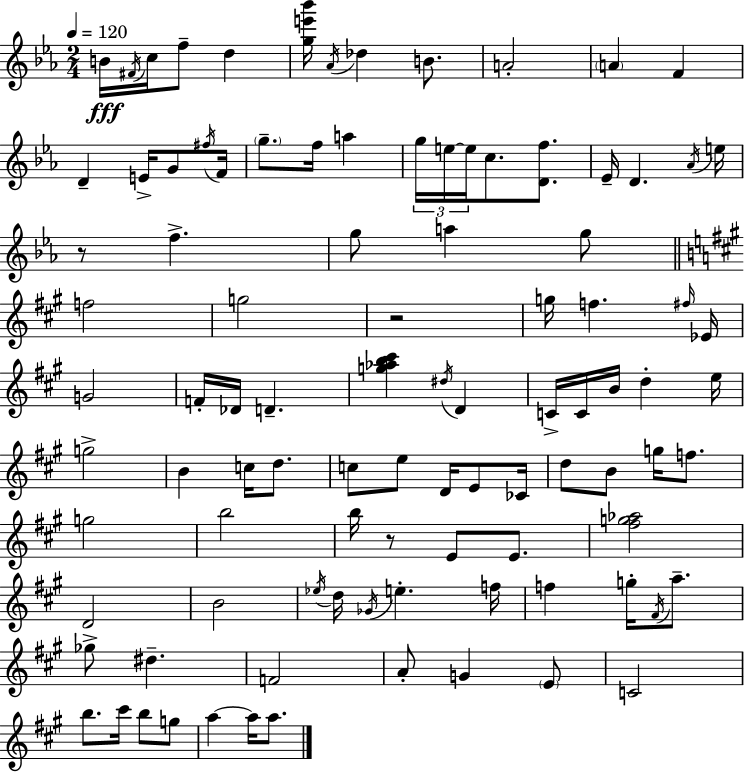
B4/s {F#4/s} C5/s F5/e D5/q [G5,E6,Bb6]/s {Ab4/s} Db5/q B4/e. A4/h A4/q F4/q D4/q E4/s G4/e {F#5/s} F4/s G5/e. F5/s A5/q 3(G5/s E5/s E5/s) C5/e. [D4,F5]/e. Eb4/s D4/q. {Ab4/s} E5/s R/e F5/q. G5/e A5/q G5/e F5/h G5/h R/h G5/s F5/q. {F#5/s} Eb4/s G4/h F4/s Db4/s D4/q. [G5,Ab5,B5,C#6]/q {D#5/s} D4/q C4/s C4/s B4/s D5/q E5/s G5/h B4/q C5/s D5/e. C5/e E5/e D4/s E4/e Cb4/s D5/e B4/e G5/s F5/e. G5/h B5/h B5/s R/e E4/e E4/e. [F#5,G5,Ab5]/h D4/h B4/h {Eb5/s} D5/s {Gb4/s} E5/q. F5/s F5/q G5/s {F#4/s} A5/e. Gb5/e D#5/q. F4/h A4/e G4/q E4/e C4/h B5/e. C#6/s B5/e G5/e A5/q A5/s A5/e.